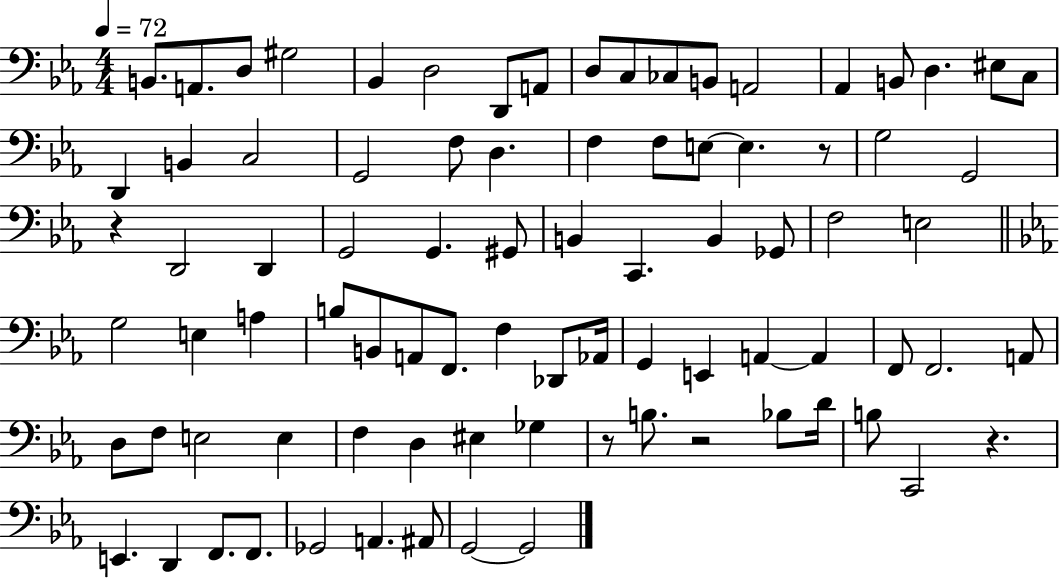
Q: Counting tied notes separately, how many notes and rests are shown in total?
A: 85